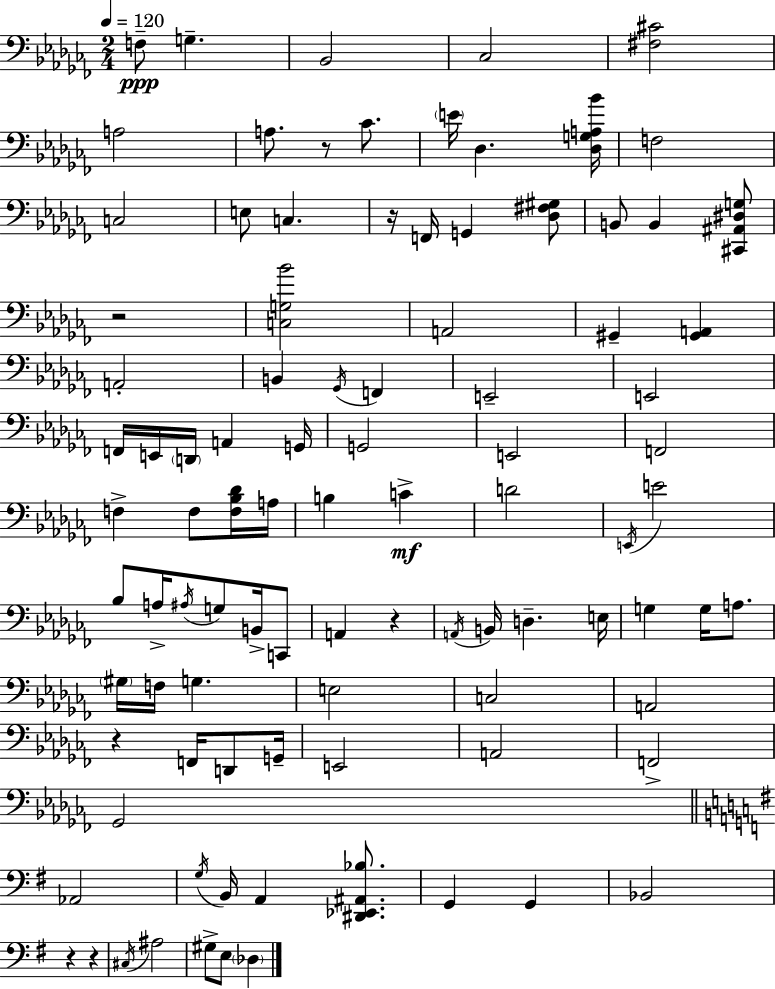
F3/e G3/q. Bb2/h Cb3/h [F#3,C#4]/h A3/h A3/e. R/e Cb4/e. E4/s Db3/q. [Db3,G3,A3,Bb4]/s F3/h C3/h E3/e C3/q. R/s F2/s G2/q [Db3,F#3,G#3]/e B2/e B2/q [C#2,A#2,D#3,G3]/e R/h [C3,G3,Bb4]/h A2/h G#2/q [G#2,A2]/q A2/h B2/q {Gb2/s} F2/q E2/h E2/h F2/s E2/s D2/s A2/q G2/s G2/h E2/h F2/h F3/q F3/e [F3,Bb3,Db4]/s A3/s B3/q C4/q D4/h {E2/s} E4/h Bb3/e A3/s {A#3/s} G3/e B2/s C2/e A2/q R/q {A2/s} B2/s D3/q. E3/s G3/q G3/s A3/e. G#3/s F3/s G3/q. E3/h C3/h A2/h R/q F2/s D2/e G2/s E2/h A2/h F2/h Gb2/h Ab2/h {G3/s} B2/s A2/q [D#2,Eb2,A#2,Bb3]/e. G2/q G2/q Bb2/h R/q R/q {C#3/s} A#3/h G#3/e E3/e Db3/q